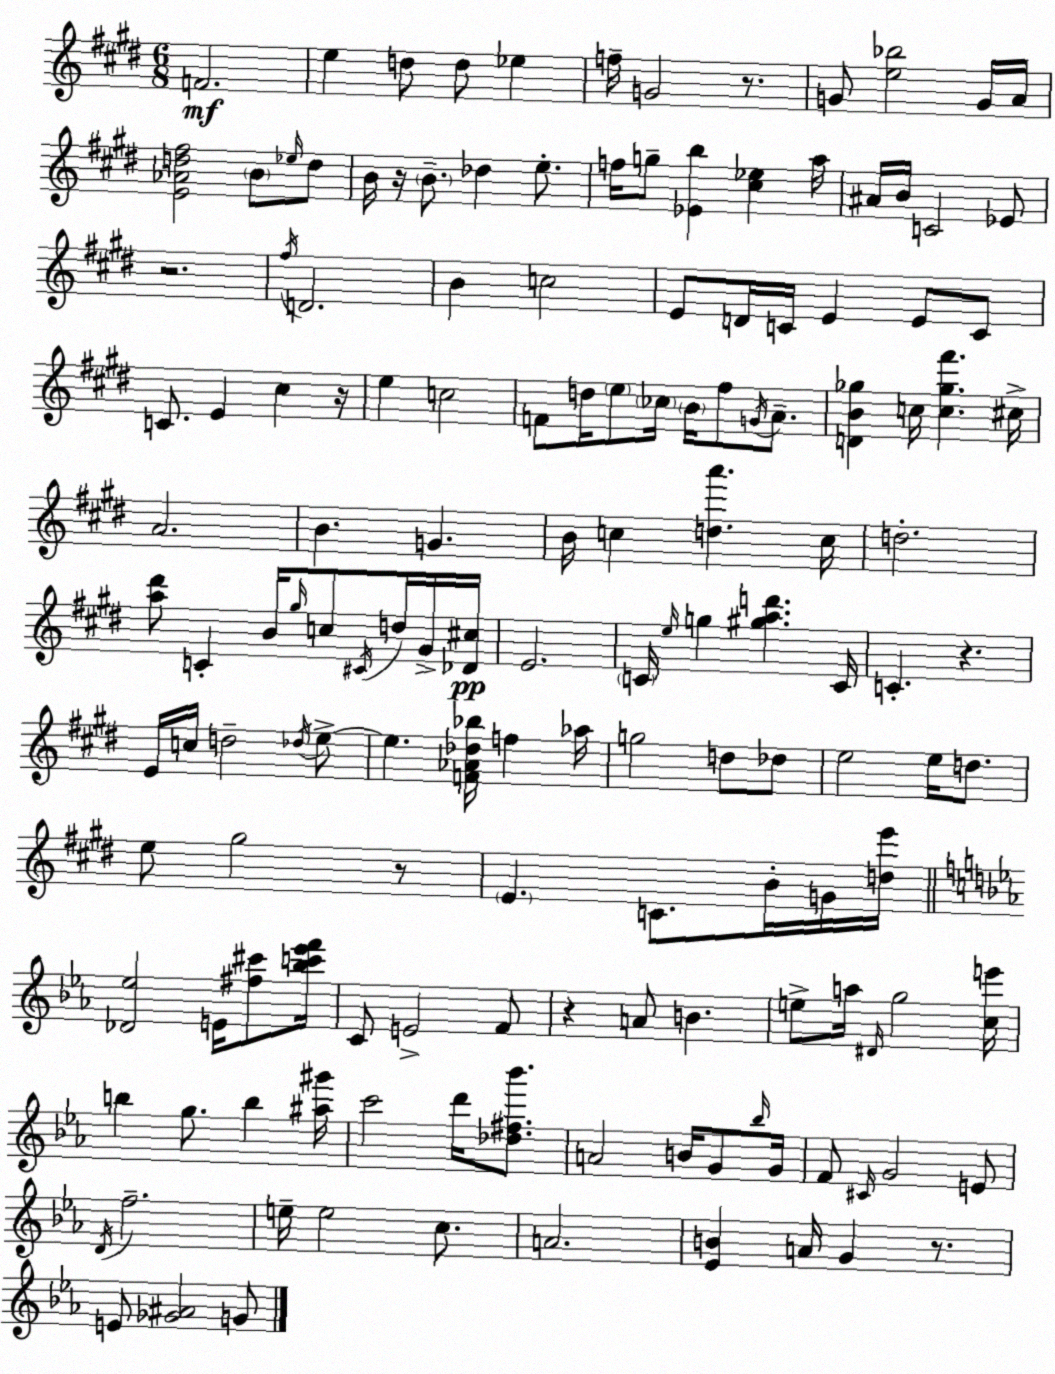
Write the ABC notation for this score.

X:1
T:
M:6/8
L:1/8
K:E
!mf!=F6 | e2 =d =d _e2 | !tenuto!=f/2 =G4 z3/2 | =G [e_b]4 =G/2 A/2 |
[E_A=df]4 B {_e/2} =d | B/2 z/2 !tenuto!B3/2 _d2 .e3/2 | =f/2 !tenuto!=g [_Eb]2 [c_e]2 a/2 | ^A/2 B/2 =C4 _E |
z6 | {/f/2} =D6 | B2 =c4 | E =D/2 =C/2 E2 E =C |
=C3/2 E2 ^c2 z/2 | e2 =c4 | =F =d/2 e _c/2 B/2 ^f {/=G/2} !tenuto!A3/2 | [=DB_g]2 =c/2 [=c_gf']3 !accent!^c/2 |
A6 | B3 =G3 | B/2 =c2 [=da']3 =c/2 | .=d6 |
[ad'] .=C2 B/2 {g/2} =c {/^C/2} =d/2 !accent!G/2 !pp![_D^c]/2 | E6 | =C/2 {e/2} =g2 [^ga=d']3 =C/2 | .=C3 z3 |
E/2 =c/2 !tenuto!=d4 {/_d/2} !accent!e- | e3 [=F_A_d_b]/2 =f2 _a/2 | =g4 =d _d | e4 e/2 =d3/2 |
e g4 z | E3 =C3/2 .B/2 =G/2 [=de']/2 ||
K:Eb
[_De]4 =E/2 [^f^c'] [b=c'_e'=f']/2 | C !accent!=E4 F | z2 =A =B3 | !accent!=e =a/2 {^D/2} g4 [c=e']/2 |
=b2 g3/2 =b2 [^a^g']/2 | c'4 d'/2 [_d^fb']3/2 | =A4 =B/2 G {_b/2} G/2 | F {^C/2} G4 =E |
{/D/2} !tenuto!f6 | !tenuto!=e/2 =e4 c3/2 | =A6 | [E=B]2 =A/2 G2 z3/2 |
=E [_G^A]4 =G |]